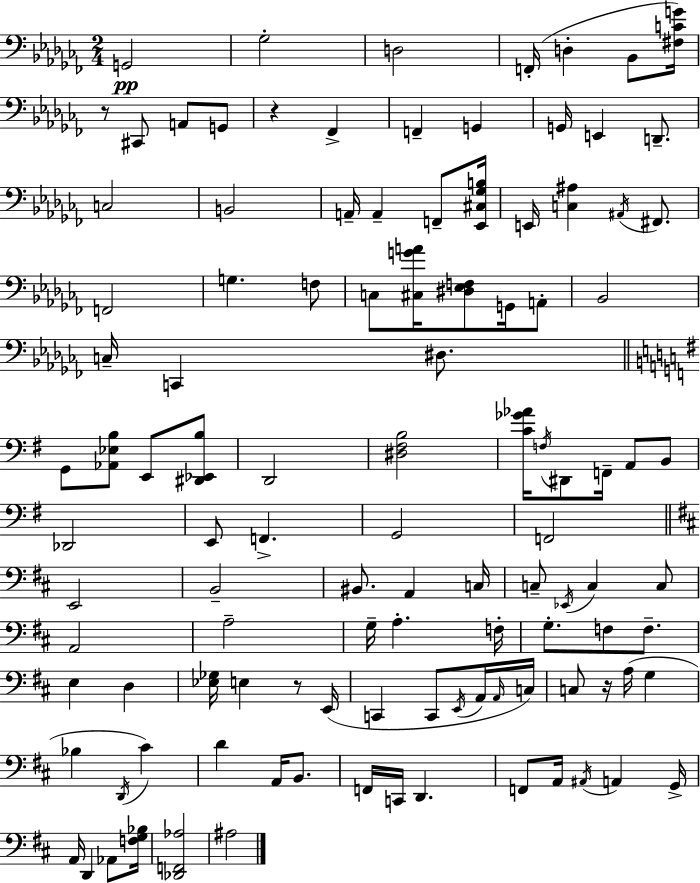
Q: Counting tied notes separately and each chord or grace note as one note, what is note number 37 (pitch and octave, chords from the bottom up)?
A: C2